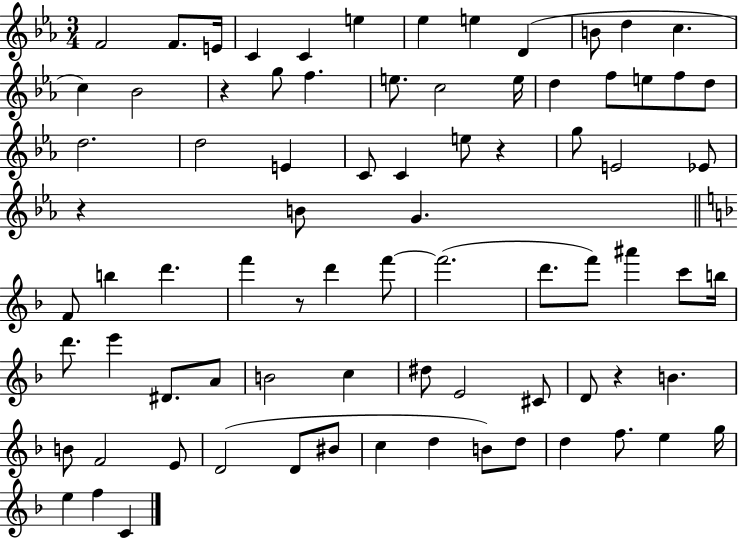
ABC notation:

X:1
T:
M:3/4
L:1/8
K:Eb
F4 F3/2 =E/2 | C2 C2 =e2 | e2 =e2 (D2 | =B d2 c3 |
c2) B4 | z2 g f3 | =e3/2 c4 =e/2 | d2 f =e f d |
d6 | d4 =E2 | C C2 =e z2 | g =E4 _E |
z2 =B G3 ||
K:Dm
F =b2 d'3 | f'2 z d'2 f'- | (f'6 | d'3/2 f') ^a'2 c' =b/2 |
d'3/2 e'2 ^D3/2 A | =B4 c2 | ^d E4 ^C | D z2 =B3 |
=B F4 E | (D4 D ^B | c2 d2 =B) d | d2 f3/2 e2 g/2 |
e2 f2 C2 |]